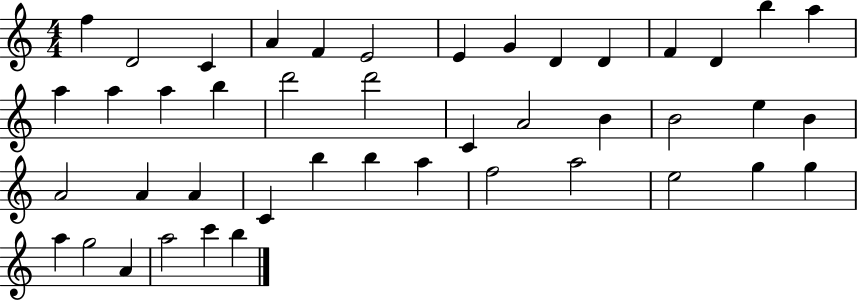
{
  \clef treble
  \numericTimeSignature
  \time 4/4
  \key c \major
  f''4 d'2 c'4 | a'4 f'4 e'2 | e'4 g'4 d'4 d'4 | f'4 d'4 b''4 a''4 | \break a''4 a''4 a''4 b''4 | d'''2 d'''2 | c'4 a'2 b'4 | b'2 e''4 b'4 | \break a'2 a'4 a'4 | c'4 b''4 b''4 a''4 | f''2 a''2 | e''2 g''4 g''4 | \break a''4 g''2 a'4 | a''2 c'''4 b''4 | \bar "|."
}